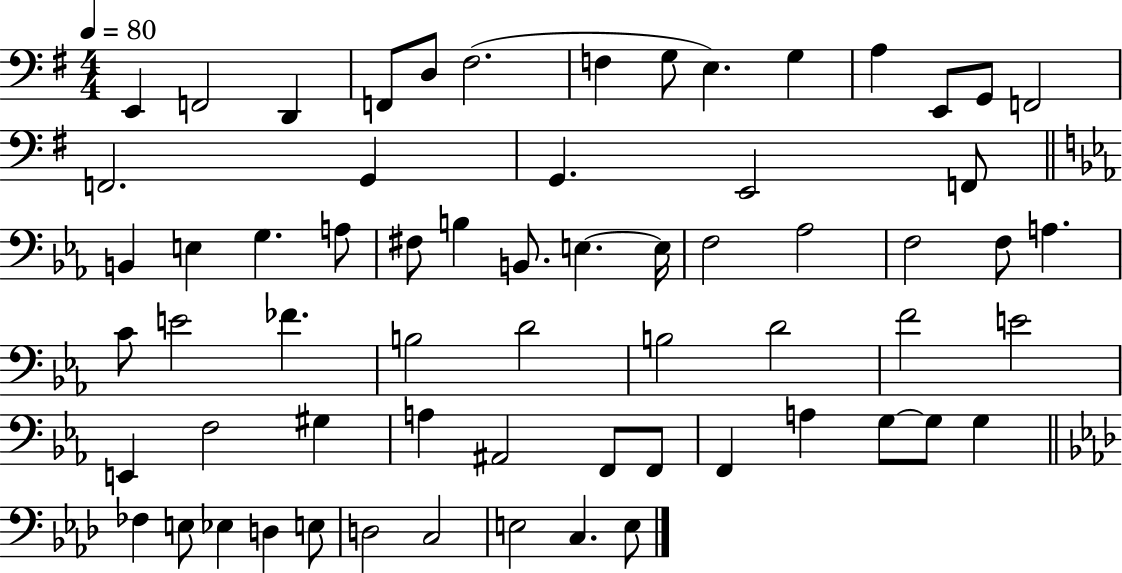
E2/q F2/h D2/q F2/e D3/e F#3/h. F3/q G3/e E3/q. G3/q A3/q E2/e G2/e F2/h F2/h. G2/q G2/q. E2/h F2/e B2/q E3/q G3/q. A3/e F#3/e B3/q B2/e. E3/q. E3/s F3/h Ab3/h F3/h F3/e A3/q. C4/e E4/h Fb4/q. B3/h D4/h B3/h D4/h F4/h E4/h E2/q F3/h G#3/q A3/q A#2/h F2/e F2/e F2/q A3/q G3/e G3/e G3/q Fb3/q E3/e Eb3/q D3/q E3/e D3/h C3/h E3/h C3/q. E3/e